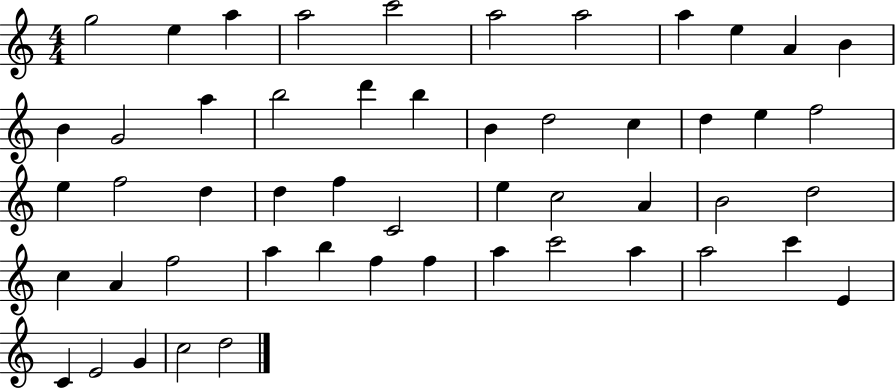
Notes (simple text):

G5/h E5/q A5/q A5/h C6/h A5/h A5/h A5/q E5/q A4/q B4/q B4/q G4/h A5/q B5/h D6/q B5/q B4/q D5/h C5/q D5/q E5/q F5/h E5/q F5/h D5/q D5/q F5/q C4/h E5/q C5/h A4/q B4/h D5/h C5/q A4/q F5/h A5/q B5/q F5/q F5/q A5/q C6/h A5/q A5/h C6/q E4/q C4/q E4/h G4/q C5/h D5/h